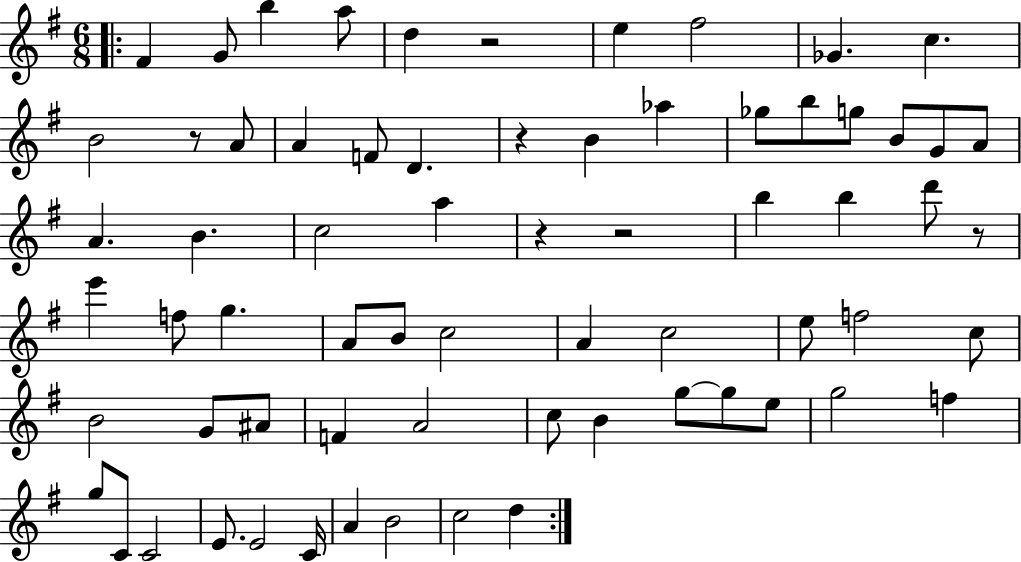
X:1
T:
M:6/8
L:1/8
K:G
|: F2 G b2 a | d2 z4 | e2 f4 | _G3 c3 |
B4 z A | A2 =F D3 | z2 B2 _a2 | _g b =g B =G A |
A3 B3 | c4 a2 | z2 z4 | b2 b2 d' z |
e'2 =f g3 | A B c4 | A2 c4 | e =f4 c |
B4 G ^A | =F2 A4 | c B2 g- g e | g4 =f2 |
g C C4 | E3/2 E4 C/2 | A2 B4 | c4 d2 :|